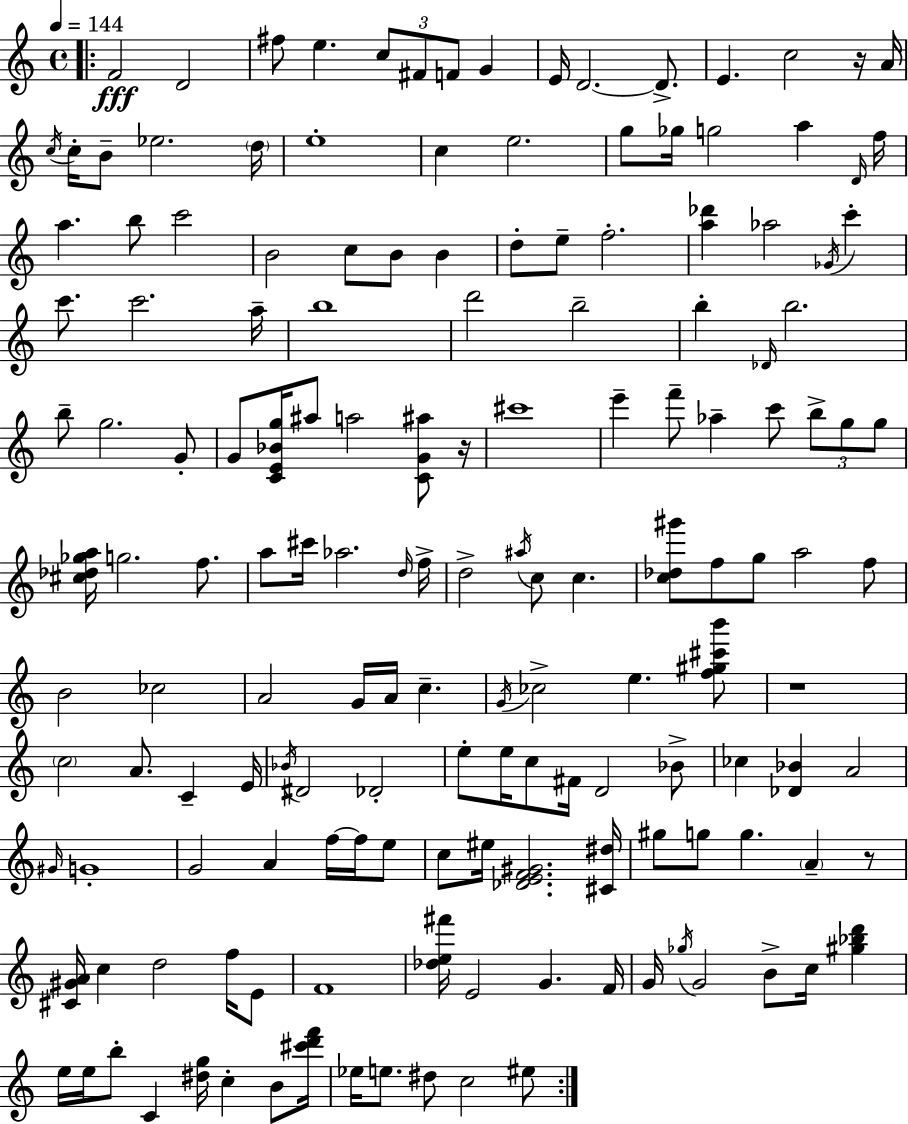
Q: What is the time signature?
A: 4/4